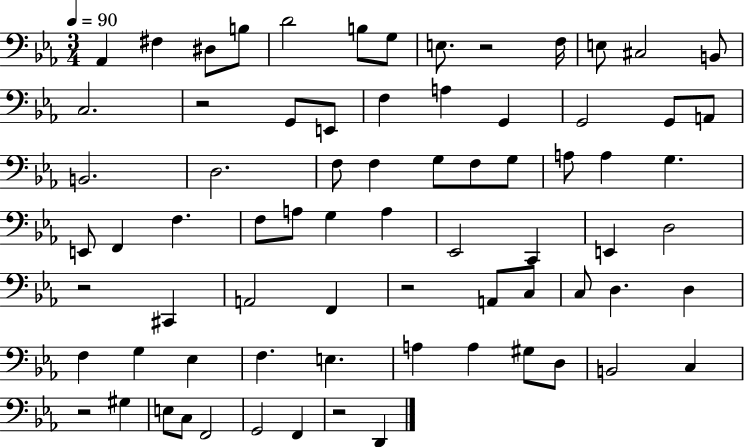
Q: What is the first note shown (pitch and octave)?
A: Ab2